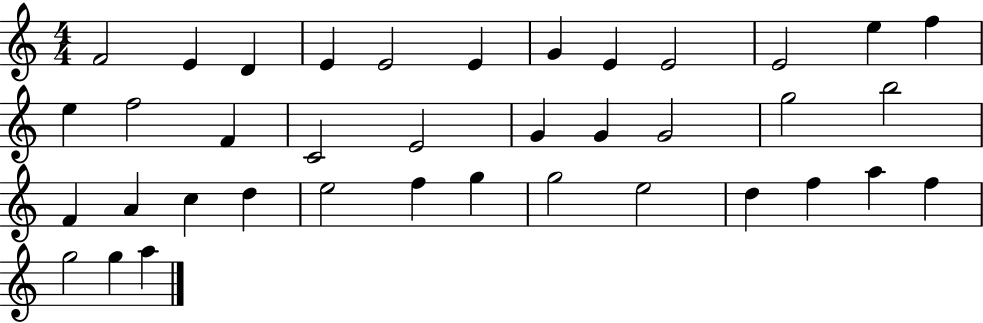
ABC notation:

X:1
T:
M:4/4
L:1/8
K:C
F4 E2 D2 | E2 E4 E2 | G2 E2 E4 | E4 e2 f2 |
e2 f4 F2 | C4 E4 | G2 G2 G4 | g4 b4 |
F2 A2 c2 d2 | e4 f2 g2 | g4 e4 | d2 f2 a2 f2 |
g4 g2 a2 |]